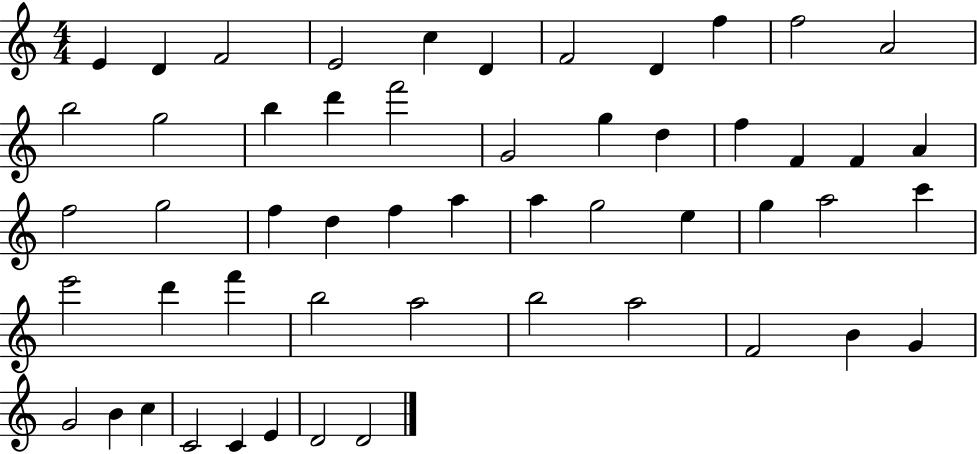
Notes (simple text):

E4/q D4/q F4/h E4/h C5/q D4/q F4/h D4/q F5/q F5/h A4/h B5/h G5/h B5/q D6/q F6/h G4/h G5/q D5/q F5/q F4/q F4/q A4/q F5/h G5/h F5/q D5/q F5/q A5/q A5/q G5/h E5/q G5/q A5/h C6/q E6/h D6/q F6/q B5/h A5/h B5/h A5/h F4/h B4/q G4/q G4/h B4/q C5/q C4/h C4/q E4/q D4/h D4/h